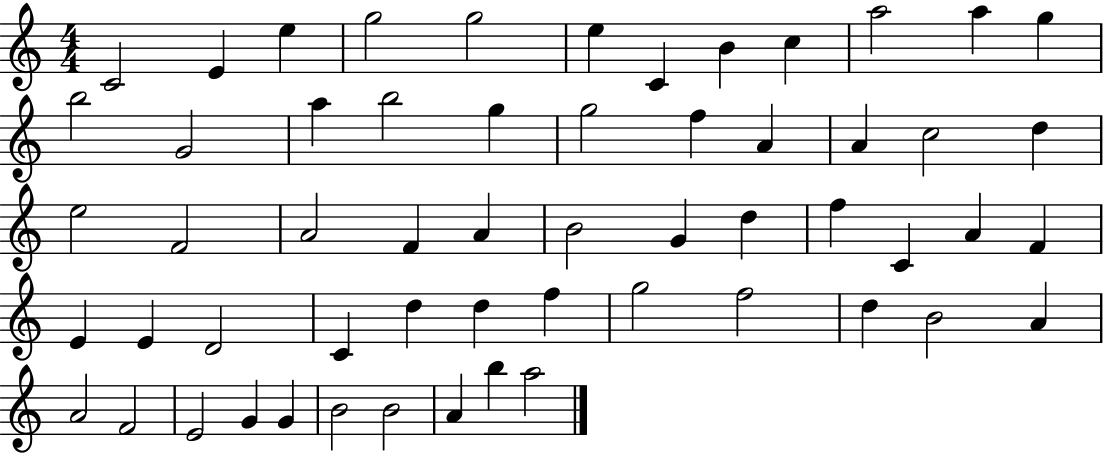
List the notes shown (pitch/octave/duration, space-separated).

C4/h E4/q E5/q G5/h G5/h E5/q C4/q B4/q C5/q A5/h A5/q G5/q B5/h G4/h A5/q B5/h G5/q G5/h F5/q A4/q A4/q C5/h D5/q E5/h F4/h A4/h F4/q A4/q B4/h G4/q D5/q F5/q C4/q A4/q F4/q E4/q E4/q D4/h C4/q D5/q D5/q F5/q G5/h F5/h D5/q B4/h A4/q A4/h F4/h E4/h G4/q G4/q B4/h B4/h A4/q B5/q A5/h